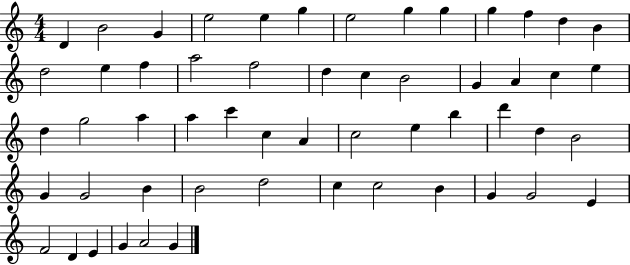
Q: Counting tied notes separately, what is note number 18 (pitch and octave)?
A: F5